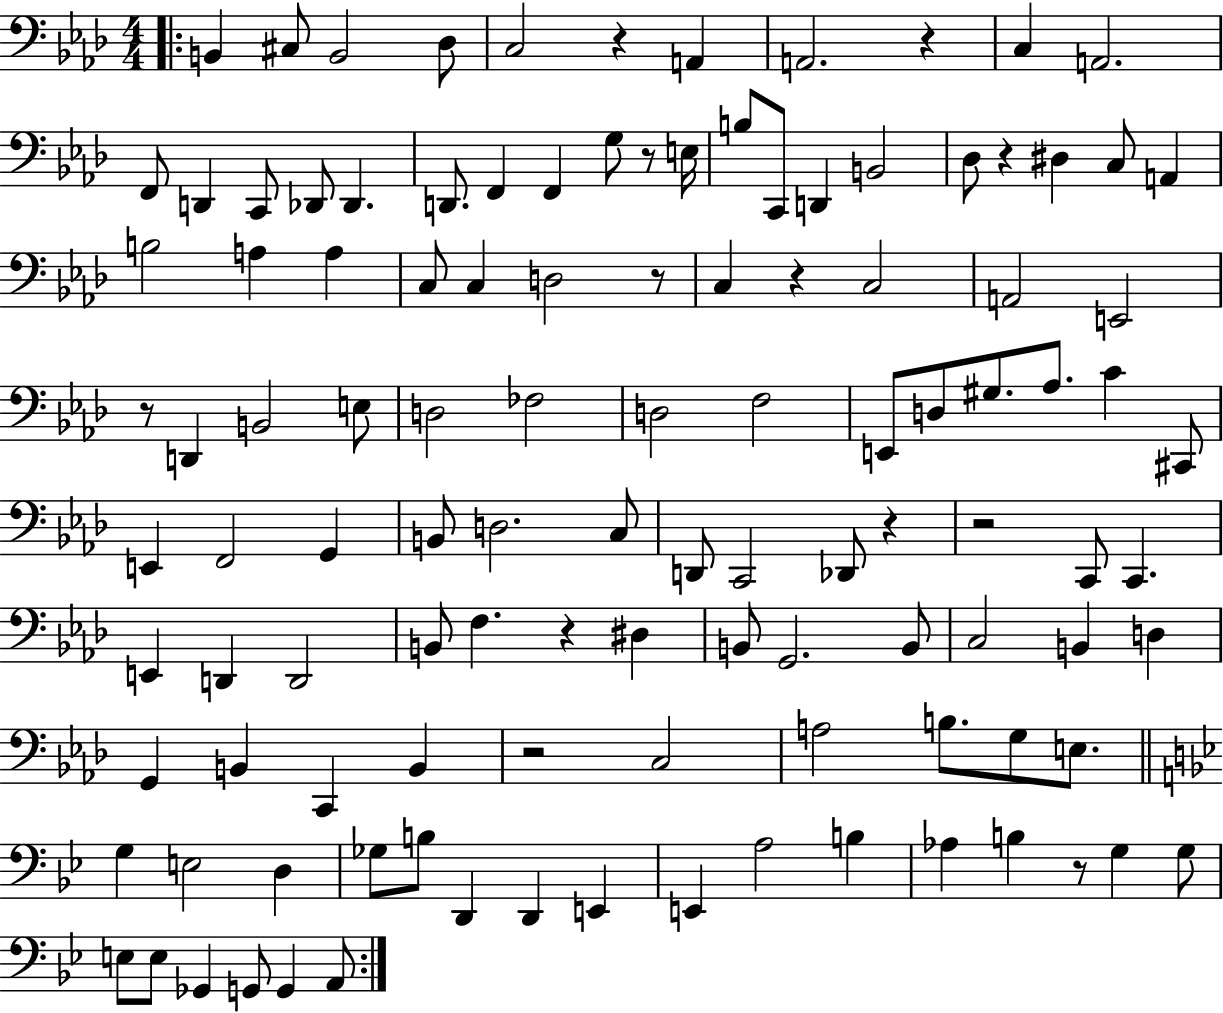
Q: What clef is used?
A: bass